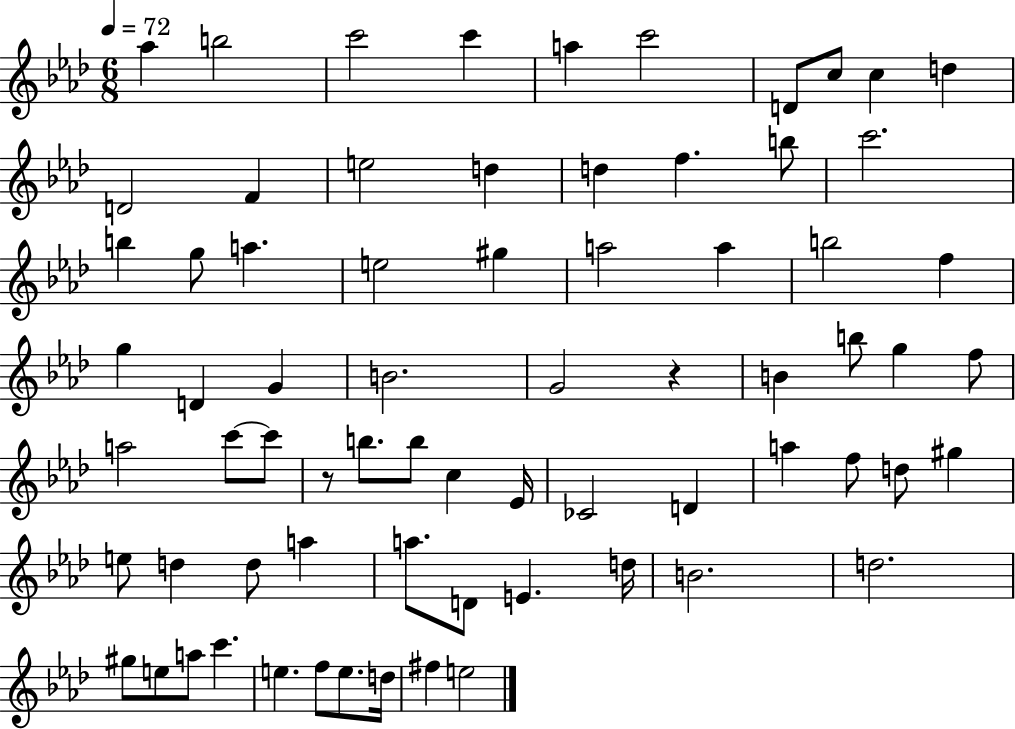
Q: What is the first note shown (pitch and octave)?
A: Ab5